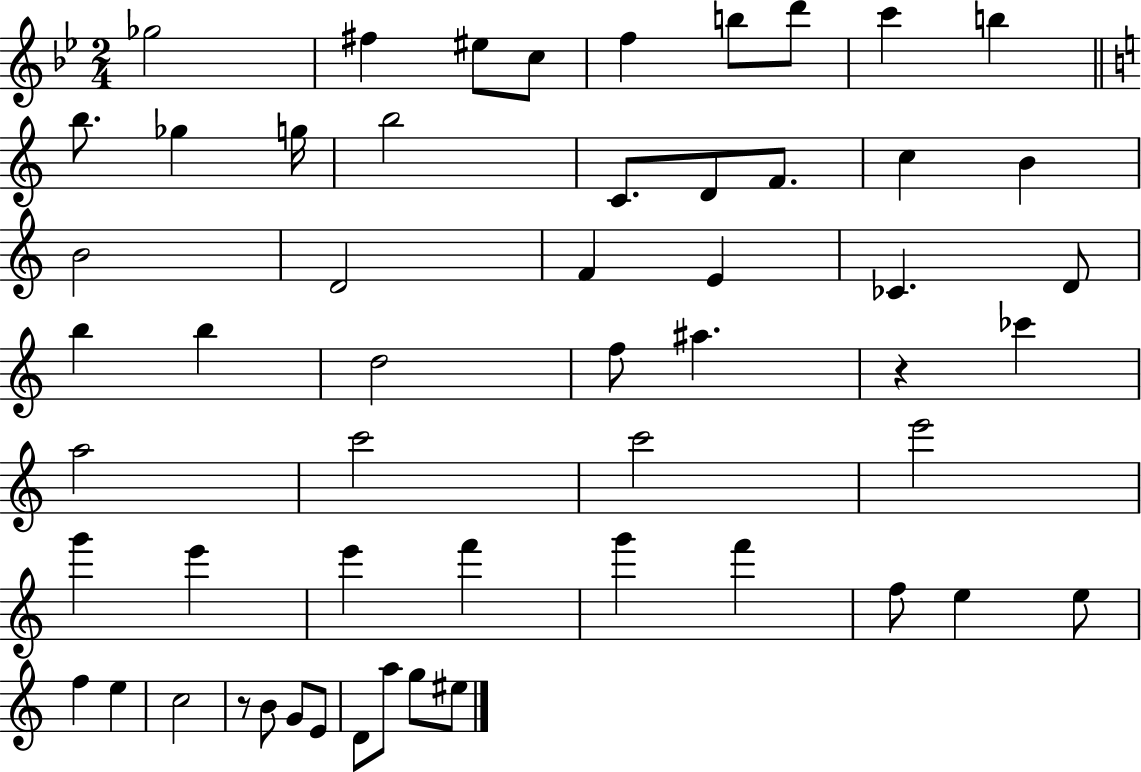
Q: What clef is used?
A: treble